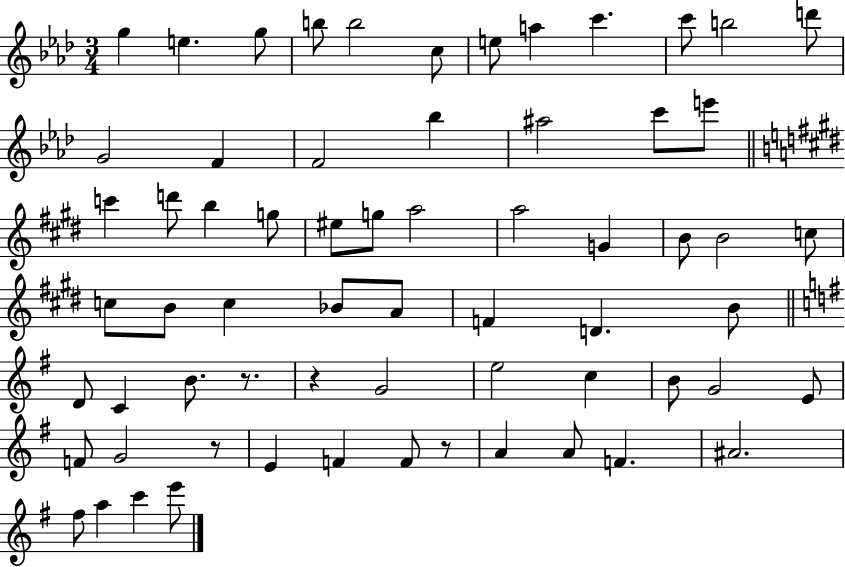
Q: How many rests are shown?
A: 4